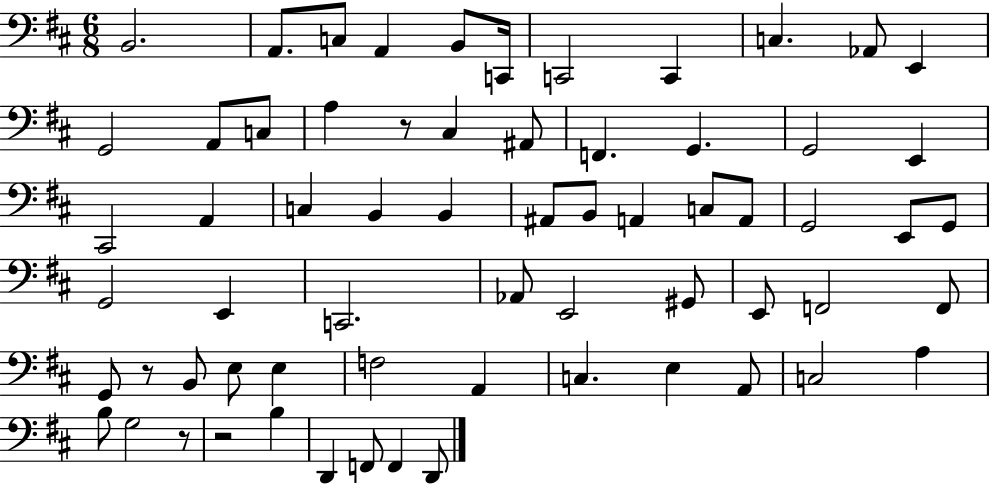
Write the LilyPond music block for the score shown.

{
  \clef bass
  \numericTimeSignature
  \time 6/8
  \key d \major
  b,2. | a,8. c8 a,4 b,8 c,16 | c,2 c,4 | c4. aes,8 e,4 | \break g,2 a,8 c8 | a4 r8 cis4 ais,8 | f,4. g,4. | g,2 e,4 | \break cis,2 a,4 | c4 b,4 b,4 | ais,8 b,8 a,4 c8 a,8 | g,2 e,8 g,8 | \break g,2 e,4 | c,2. | aes,8 e,2 gis,8 | e,8 f,2 f,8 | \break g,8 r8 b,8 e8 e4 | f2 a,4 | c4. e4 a,8 | c2 a4 | \break b8 g2 r8 | r2 b4 | d,4 f,8 f,4 d,8 | \bar "|."
}